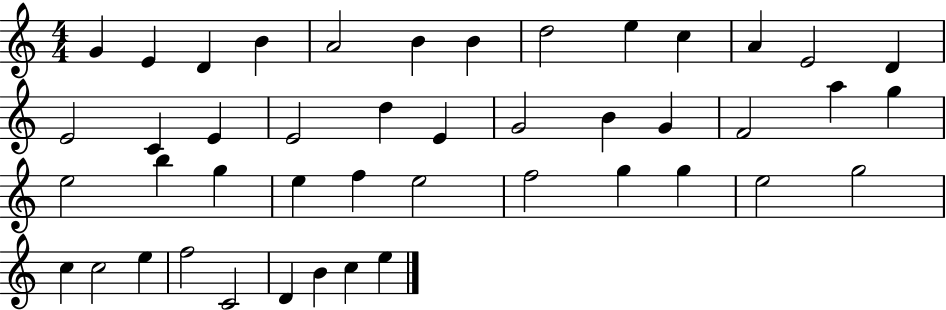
G4/q E4/q D4/q B4/q A4/h B4/q B4/q D5/h E5/q C5/q A4/q E4/h D4/q E4/h C4/q E4/q E4/h D5/q E4/q G4/h B4/q G4/q F4/h A5/q G5/q E5/h B5/q G5/q E5/q F5/q E5/h F5/h G5/q G5/q E5/h G5/h C5/q C5/h E5/q F5/h C4/h D4/q B4/q C5/q E5/q